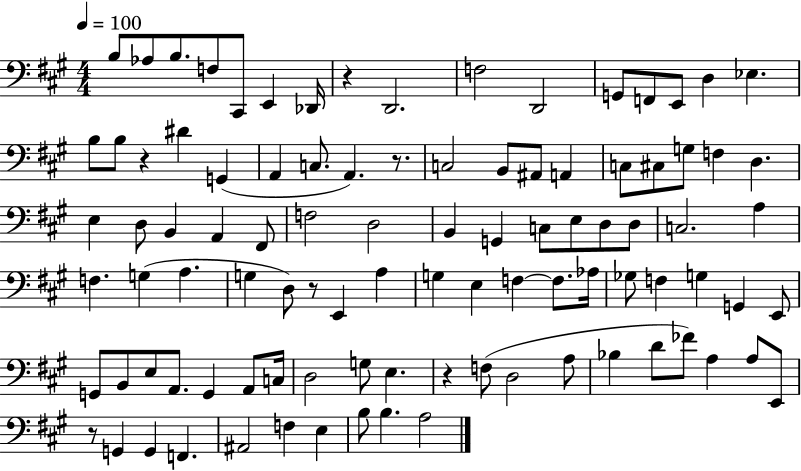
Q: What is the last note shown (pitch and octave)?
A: A3